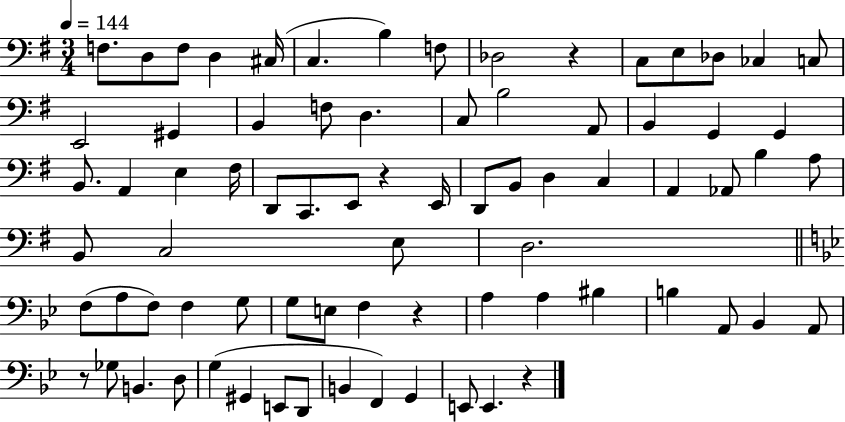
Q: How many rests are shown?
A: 5